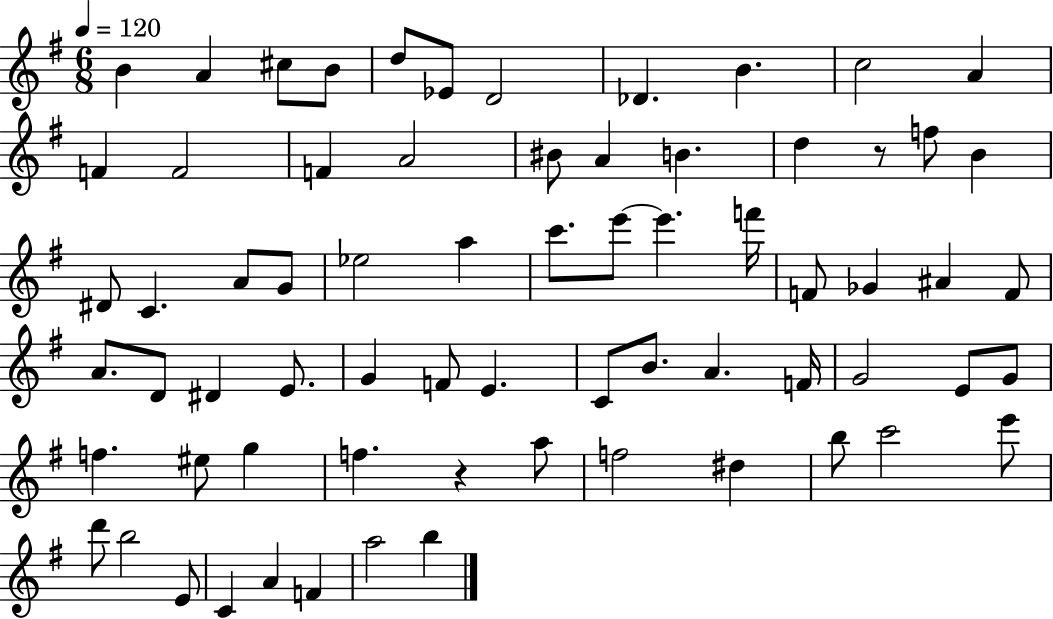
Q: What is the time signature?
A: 6/8